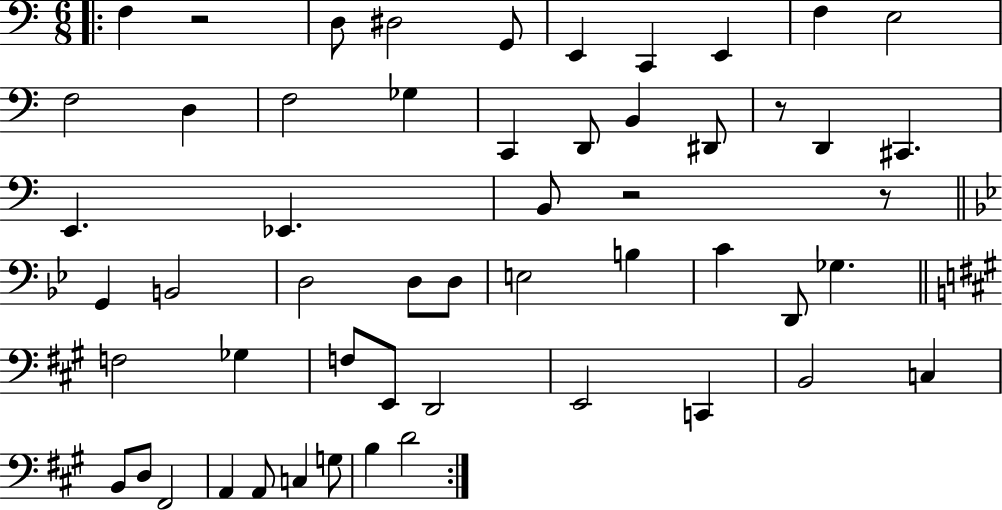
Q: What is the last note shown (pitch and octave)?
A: D4